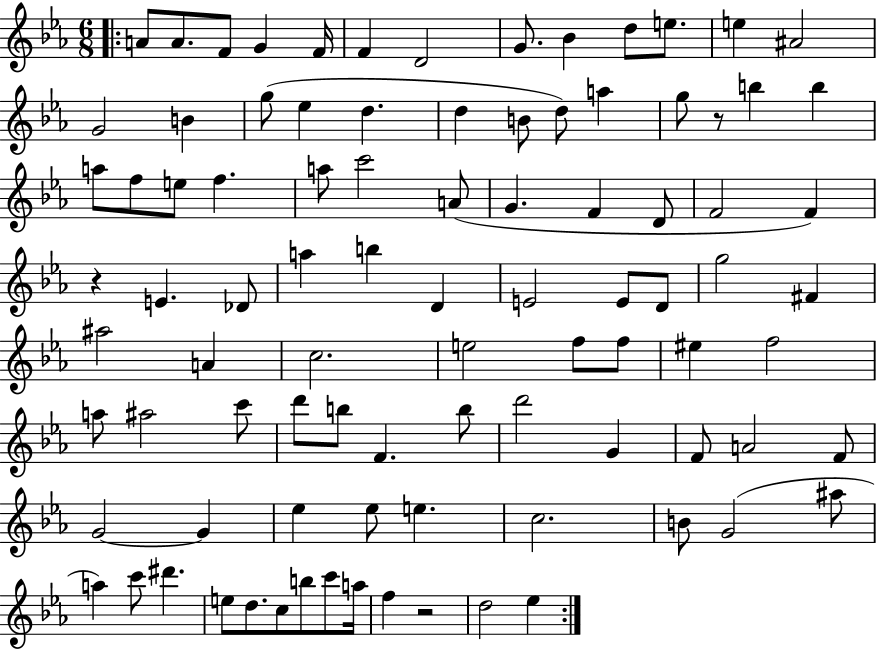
A4/e A4/e. F4/e G4/q F4/s F4/q D4/h G4/e. Bb4/q D5/e E5/e. E5/q A#4/h G4/h B4/q G5/e Eb5/q D5/q. D5/q B4/e D5/e A5/q G5/e R/e B5/q B5/q A5/e F5/e E5/e F5/q. A5/e C6/h A4/e G4/q. F4/q D4/e F4/h F4/q R/q E4/q. Db4/e A5/q B5/q D4/q E4/h E4/e D4/e G5/h F#4/q A#5/h A4/q C5/h. E5/h F5/e F5/e E#5/q F5/h A5/e A#5/h C6/e D6/e B5/e F4/q. B5/e D6/h G4/q F4/e A4/h F4/e G4/h G4/q Eb5/q Eb5/e E5/q. C5/h. B4/e G4/h A#5/e A5/q C6/e D#6/q. E5/e D5/e. C5/e B5/e C6/e A5/s F5/q R/h D5/h Eb5/q